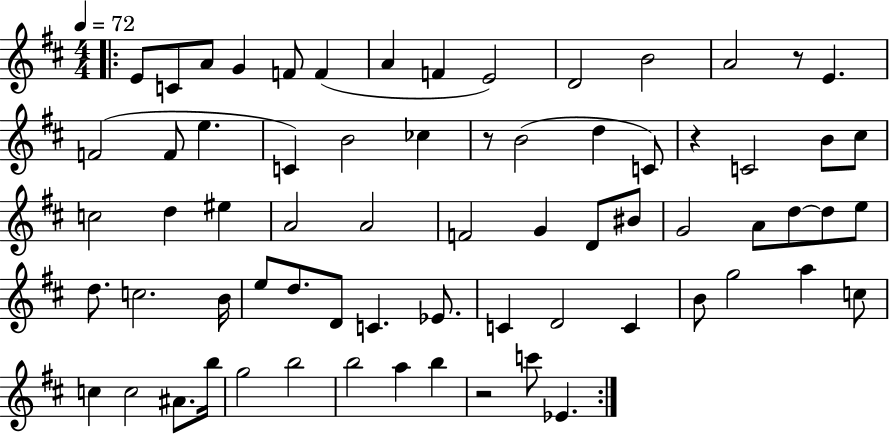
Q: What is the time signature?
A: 4/4